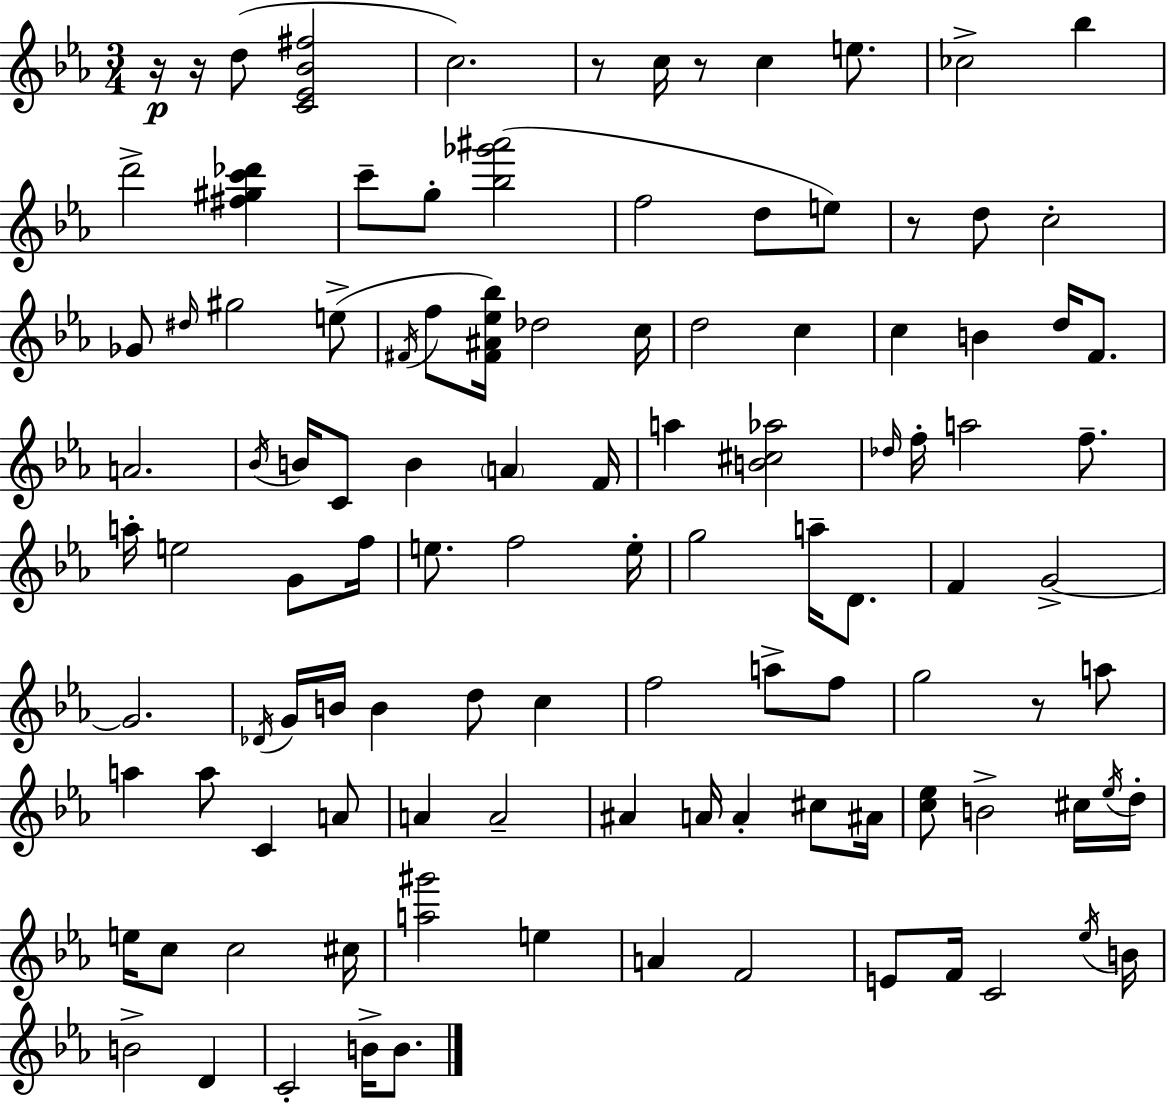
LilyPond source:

{
  \clef treble
  \numericTimeSignature
  \time 3/4
  \key c \minor
  r16\p r16 d''8( <c' ees' bes' fis''>2 | c''2.) | r8 c''16 r8 c''4 e''8. | ces''2-> bes''4 | \break d'''2-> <fis'' gis'' c''' des'''>4 | c'''8-- g''8-. <bes'' ges''' ais'''>2( | f''2 d''8 e''8) | r8 d''8 c''2-. | \break ges'8 \grace { dis''16 } gis''2 e''8->( | \acciaccatura { fis'16 } f''8 <fis' ais' ees'' bes''>16) des''2 c''16 | d''2 c''4 | c''4 b'4 d''16 f'8. | \break a'2. | \acciaccatura { bes'16 } b'16 c'8 b'4 \parenthesize a'4 f'16 | a''4 <b' cis'' aes''>2 | \grace { des''16 } f''16-. a''2 f''8.-- | \break a''16-. e''2 g'8 f''16 | e''8. f''2 e''16-. | g''2 a''16-- d'8. | f'4 g'2->~ | \break g'2. | \acciaccatura { des'16 } g'16 b'16 b'4 d''8 c''4 | f''2 a''8-> f''8 | g''2 r8 a''8 | \break a''4 a''8 c'4 a'8 | a'4 a'2-- | ais'4 a'16 a'4-. cis''8 ais'16 | <c'' ees''>8 b'2-> cis''16 \acciaccatura { ees''16 } d''16-. | \break e''16 c''8 c''2 cis''16 | <a'' gis'''>2 e''4 | a'4 f'2 | e'8 f'16 c'2 \acciaccatura { ees''16 } b'16 | \break b'2-> d'4 | c'2-. b'16-> b'8. | \bar "|."
}